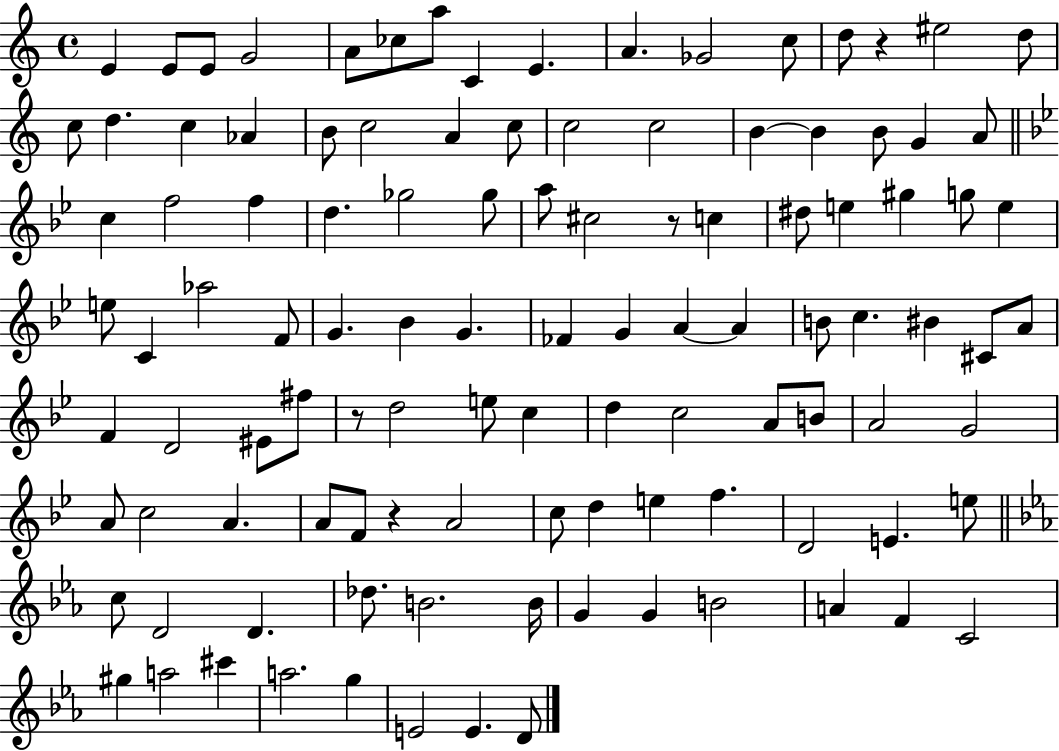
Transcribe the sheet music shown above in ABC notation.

X:1
T:
M:C
L:1/8
K:C
E2 E E G4 | A _c a =C2 E3 | A3 _G4 c | d z2 ^e4 d |
c d3 c2 _A2 | B c4 A2 c | c4 c4 | B2- B2 B G2 A ||
K:Bb
c2 f4 f2 | d3 _g4 _g | a ^c4 z =c2 | ^d =e2 ^g2 =g =e2 |
=e C2 _a4 F | G3 B2 G3 | _F2 G2 A2- A2 | =B c3 ^B2 ^C A |
F2 D4 ^E ^f | z d4 =e c2 | d2 c4 A =B | A4 G4 |
A c4 A3 | A F z2 A4 | c d2 =e2 f3 | D4 =E3 =e ||
K:Cm
c D4 D3 | _d3/2 =B6 =B/2 | G2 G2 =B4 | =A2 F2 C4 |
^g2 =a4 ^c'2 | =a6 g2 | =E4 =E3 D |]